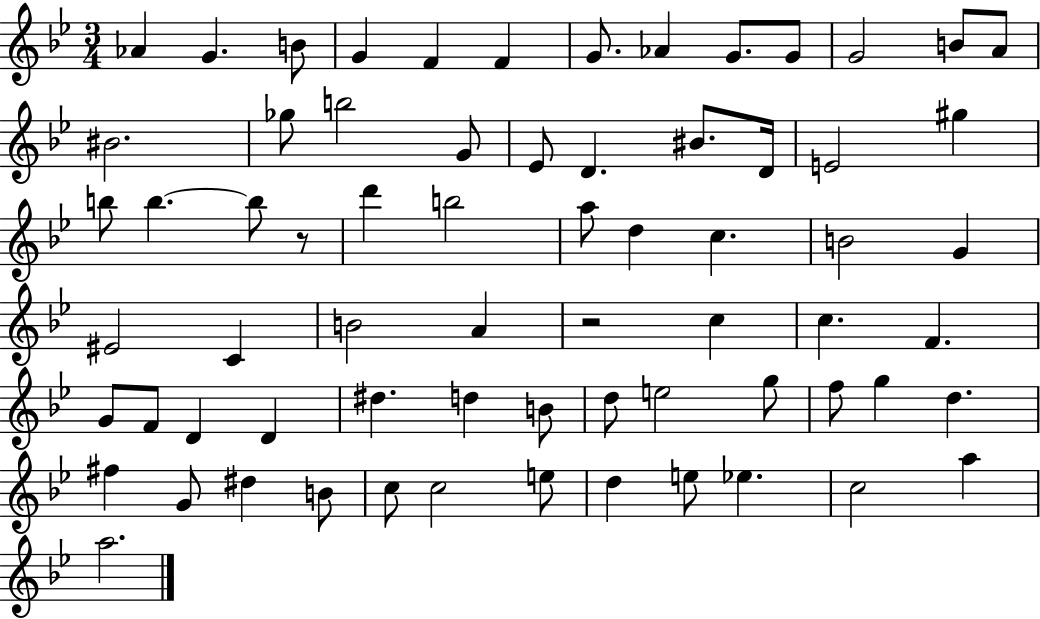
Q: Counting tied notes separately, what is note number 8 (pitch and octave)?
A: Ab4